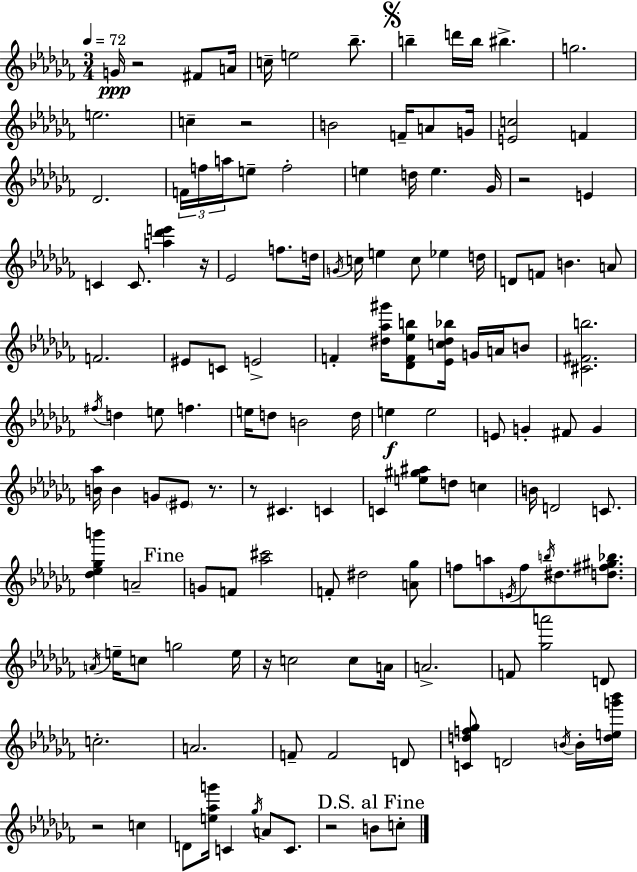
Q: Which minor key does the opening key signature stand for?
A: Ab minor